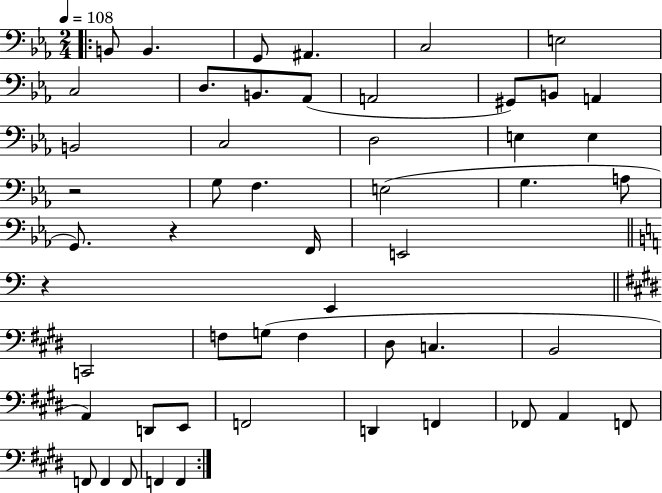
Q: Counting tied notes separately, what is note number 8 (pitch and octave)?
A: D3